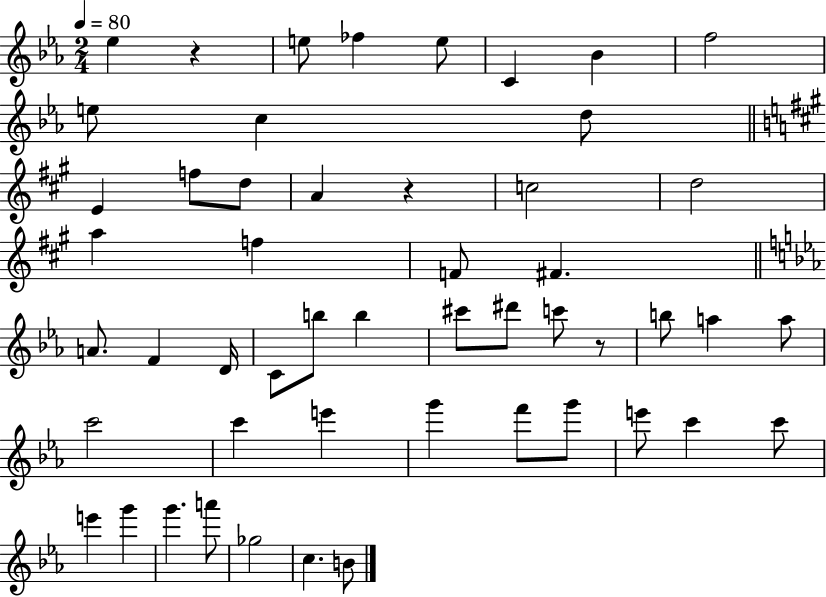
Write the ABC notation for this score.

X:1
T:
M:2/4
L:1/8
Q:1/4=80
K:Eb
e2 z2 | =e _f2 =e | C2 B2 | f4 |
=e c2 d ||
K:A
E2 =f d | A2 z2 | =c4 | d4 |
a2 =f2 | =F ^F3 ||
K:Eb
=A3/2 F2 D/2 | C =b =b2 | ^c' ^d' =c' z | =b =a2 =a |
c'4 | c'2 =e'2 | g'2 f' g' | =e' c'2 c' |
=e'2 g'2 | g'3 =a' | _g4 | c3 =B |]